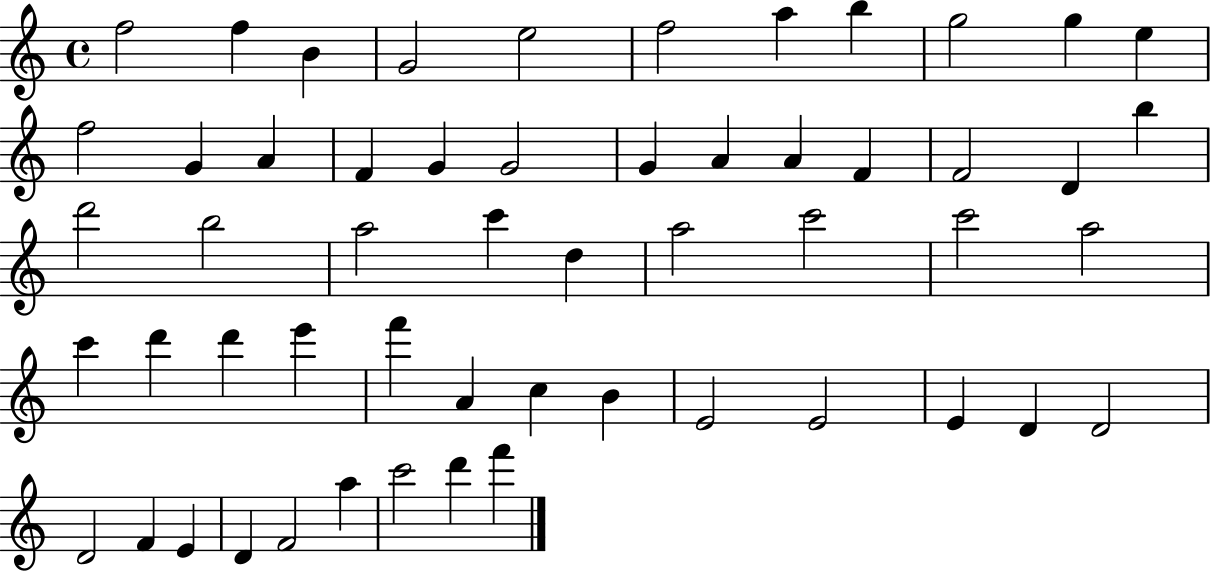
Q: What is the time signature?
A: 4/4